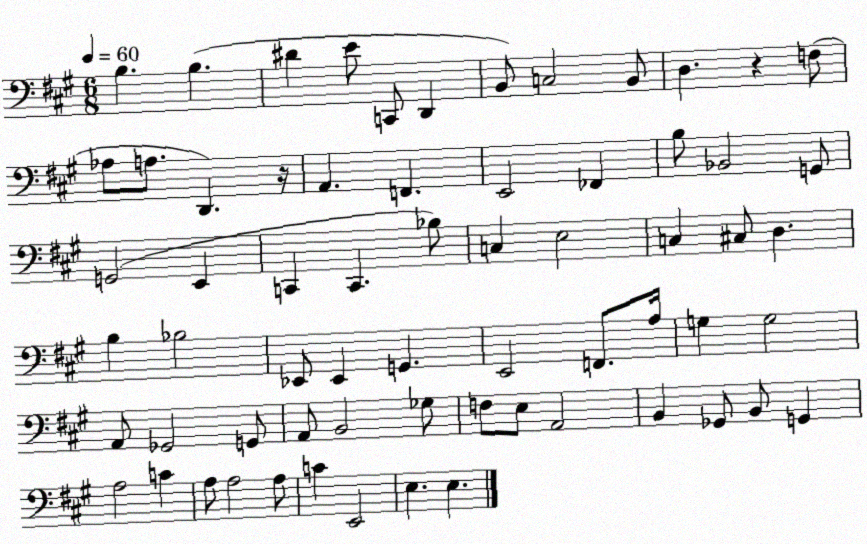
X:1
T:
M:6/8
L:1/8
Q:1/4=60
K:A clef=bass
B,3 (B,3 | ^D2 E =C,, =D,,2 | B,,) =C,4 B,, | D,3 z2 (=F, |
_A, =A,3/2 D,,3) z/2 | A,,3 =F,,3 | E,,4 _F,,2 | B, _B,,4 =G,, |
(=G,,4 E,,2 | =C,,2 =C,,3 _B,) | =C,2 E,4 | =C,2 ^C, D,3 |
B,2 _B,4 | _E,, _E,,2 =G,,3 | E,,4 =F,,3/2 A,/2 | =G,2 =G,4 |
A,, _G,,4 =G,, | A,, B,,4 _G, | =F, E, A,,4 | B,,2 _G,, B,, =G,,2 |
A,4 =C2 | A, A,4 A, | =C2 E,,4 | E,3 E,3 |]